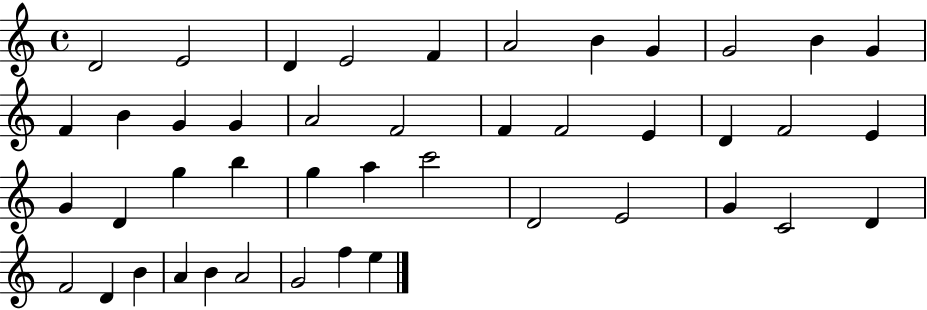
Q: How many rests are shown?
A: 0